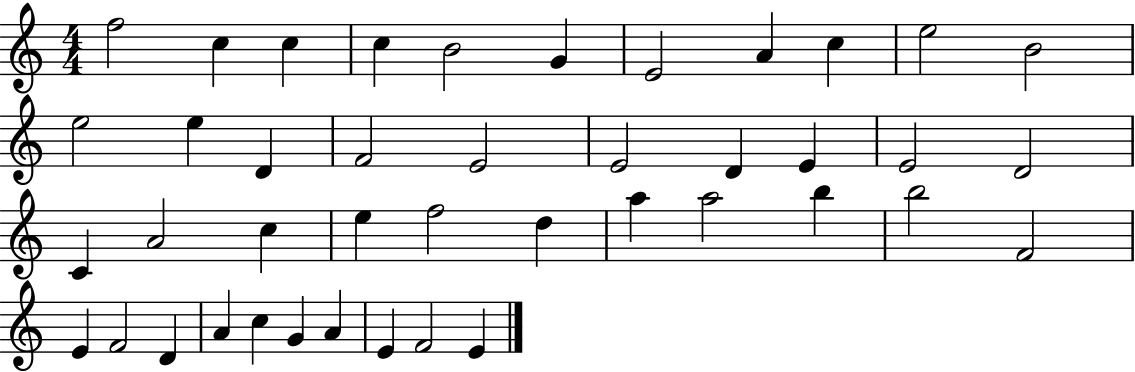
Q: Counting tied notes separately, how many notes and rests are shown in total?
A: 42